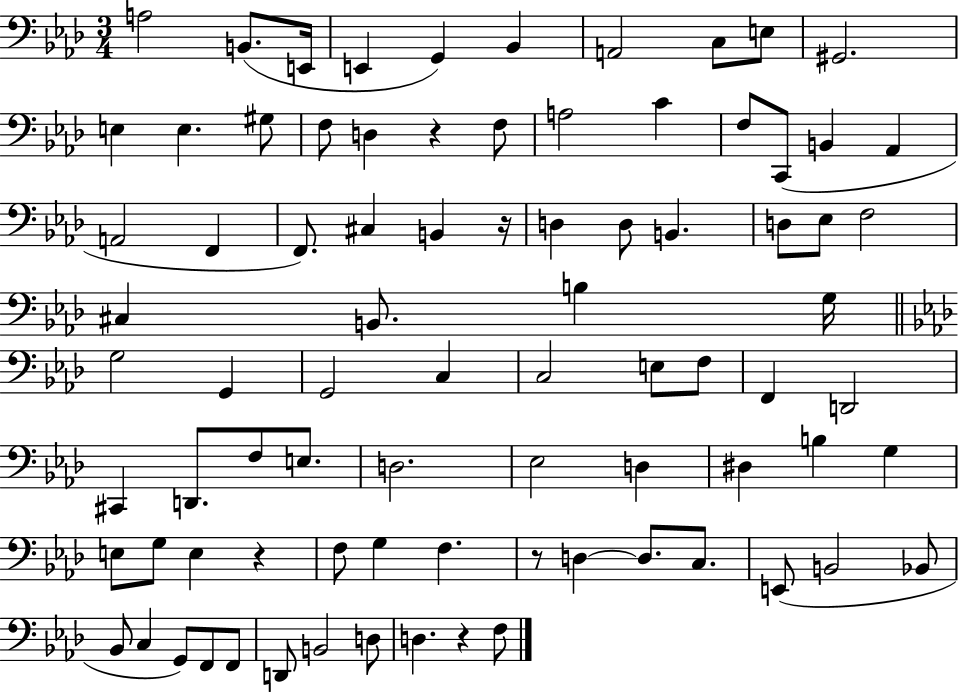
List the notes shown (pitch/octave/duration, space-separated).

A3/h B2/e. E2/s E2/q G2/q Bb2/q A2/h C3/e E3/e G#2/h. E3/q E3/q. G#3/e F3/e D3/q R/q F3/e A3/h C4/q F3/e C2/e B2/q Ab2/q A2/h F2/q F2/e. C#3/q B2/q R/s D3/q D3/e B2/q. D3/e Eb3/e F3/h C#3/q B2/e. B3/q G3/s G3/h G2/q G2/h C3/q C3/h E3/e F3/e F2/q D2/h C#2/q D2/e. F3/e E3/e. D3/h. Eb3/h D3/q D#3/q B3/q G3/q E3/e G3/e E3/q R/q F3/e G3/q F3/q. R/e D3/q D3/e. C3/e. E2/e B2/h Bb2/e Bb2/e C3/q G2/e F2/e F2/e D2/e B2/h D3/e D3/q. R/q F3/e